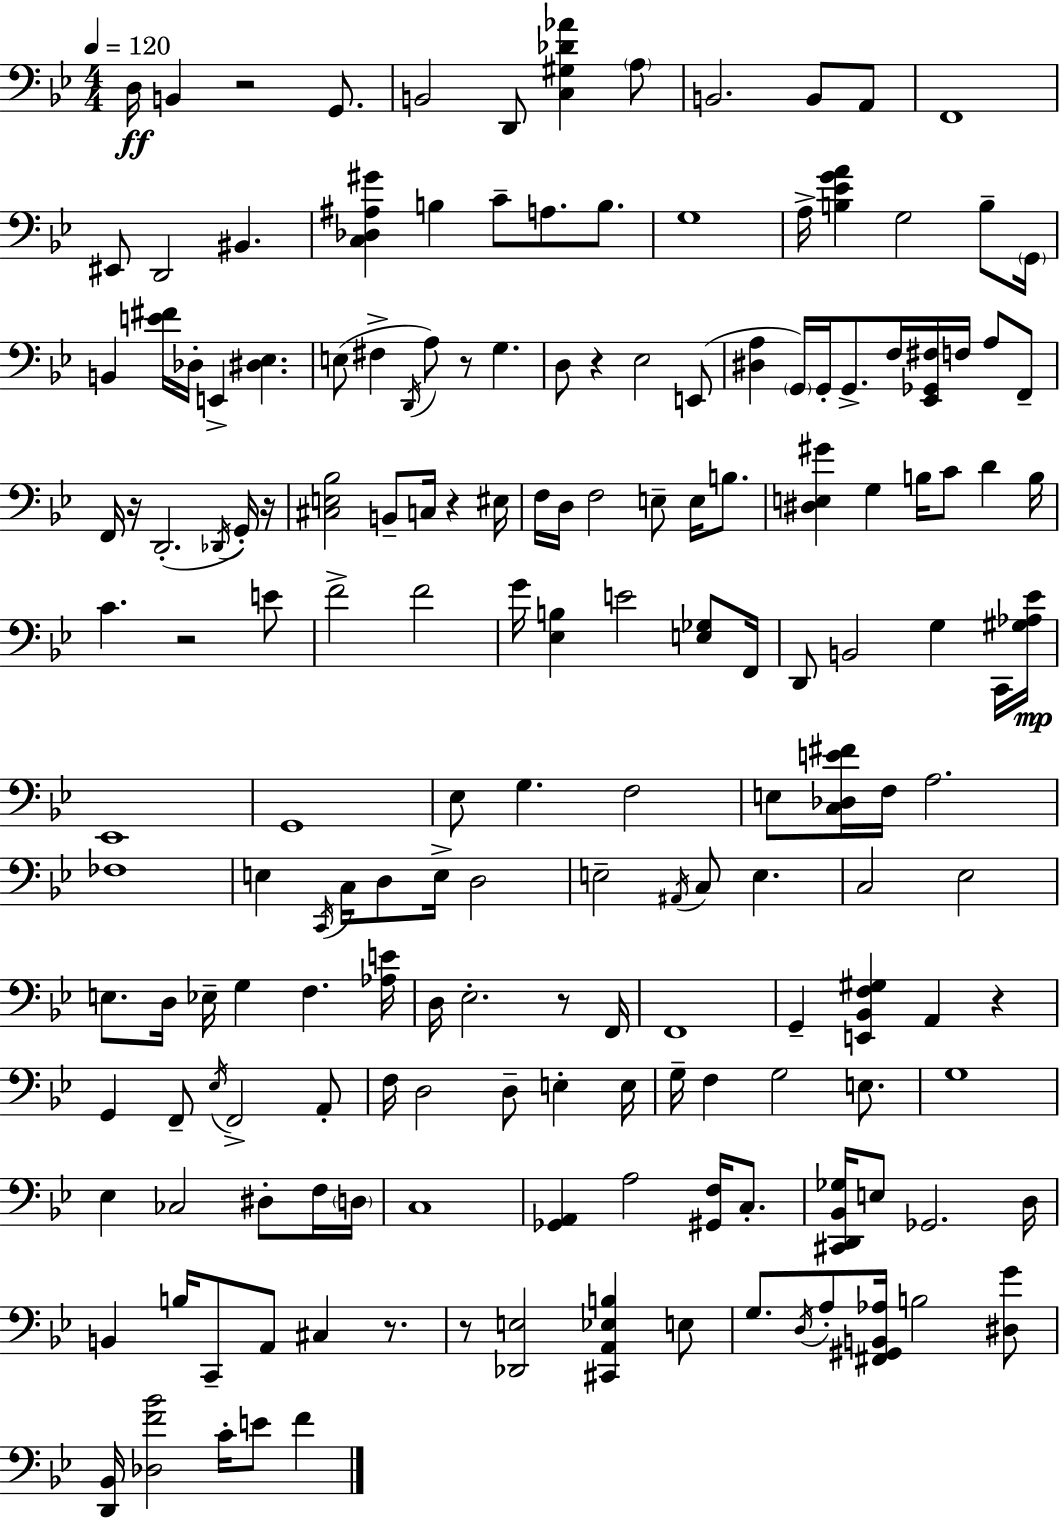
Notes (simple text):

D3/s B2/q R/h G2/e. B2/h D2/e [C3,G#3,Db4,Ab4]/q A3/e B2/h. B2/e A2/e F2/w E#2/e D2/h B#2/q. [C3,Db3,A#3,G#4]/q B3/q C4/e A3/e. B3/e. G3/w A3/s [B3,Eb4,G4,A4]/q G3/h B3/e G2/s B2/q [E4,F#4]/s Db3/s E2/q [D#3,Eb3]/q. E3/e F#3/q {D2/s} A3/e R/e G3/q. D3/e R/q Eb3/h E2/e [D#3,A3]/q G2/s G2/s G2/e. F3/s [Eb2,Gb2,F#3]/s F3/s A3/e F2/e F2/s R/s D2/h. {Db2/s} G2/s R/s [C#3,E3,Bb3]/h B2/e C3/s R/q E#3/s F3/s D3/s F3/h E3/e E3/s B3/e. [D#3,E3,G#4]/q G3/q B3/s C4/e D4/q B3/s C4/q. R/h E4/e F4/h F4/h G4/s [Eb3,B3]/q E4/h [E3,Gb3]/e F2/s D2/e B2/h G3/q C2/s [G#3,Ab3,Eb4]/s Eb2/w G2/w Eb3/e G3/q. F3/h E3/e [C3,Db3,E4,F#4]/s F3/s A3/h. Fb3/w E3/q {C2/s} C3/s D3/e E3/s D3/h E3/h {A#2/s} C3/e E3/q. C3/h Eb3/h E3/e. D3/s Eb3/s G3/q F3/q. [Ab3,E4]/s D3/s Eb3/h. R/e F2/s F2/w G2/q [E2,Bb2,F3,G#3]/q A2/q R/q G2/q F2/e {Eb3/s} F2/h A2/e F3/s D3/h D3/e E3/q E3/s G3/s F3/q G3/h E3/e. G3/w Eb3/q Cb3/h D#3/e F3/s D3/s C3/w [Gb2,A2]/q A3/h [G#2,F3]/s C3/e. [C#2,D2,Bb2,Gb3]/s E3/e Gb2/h. D3/s B2/q B3/s C2/e A2/e C#3/q R/e. R/e [Db2,E3]/h [C#2,A2,Eb3,B3]/q E3/e G3/e. {D3/s} A3/e [F#2,G#2,B2,Ab3]/s B3/h [D#3,G4]/e [D2,Bb2]/s [Db3,F4,Bb4]/h C4/s E4/e F4/q